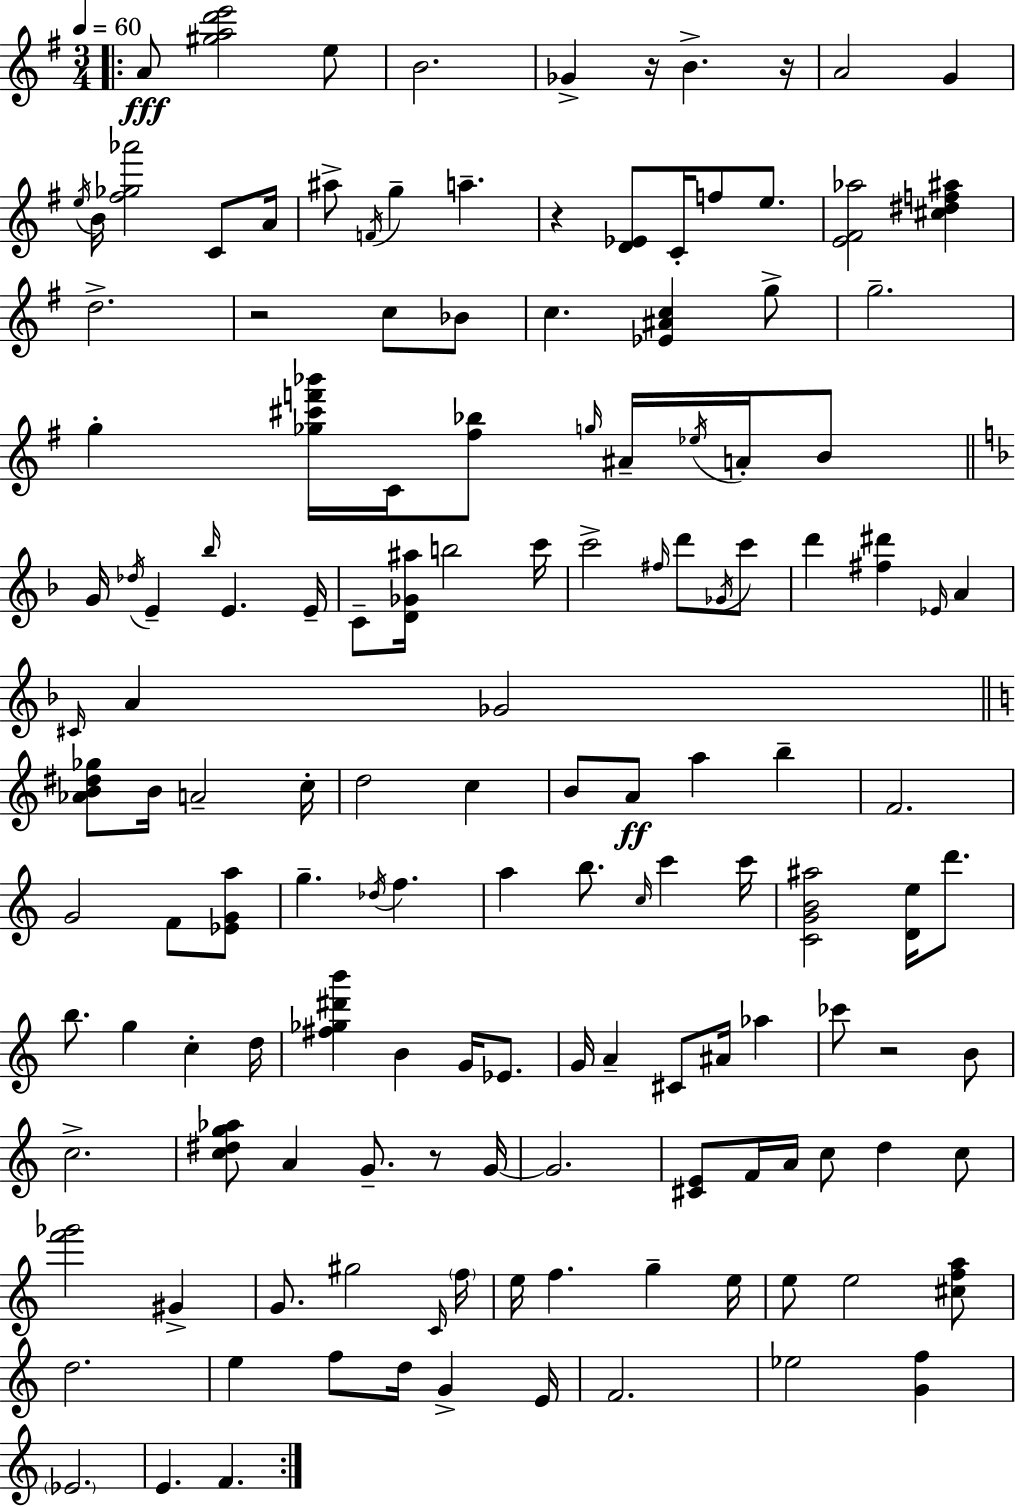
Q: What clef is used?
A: treble